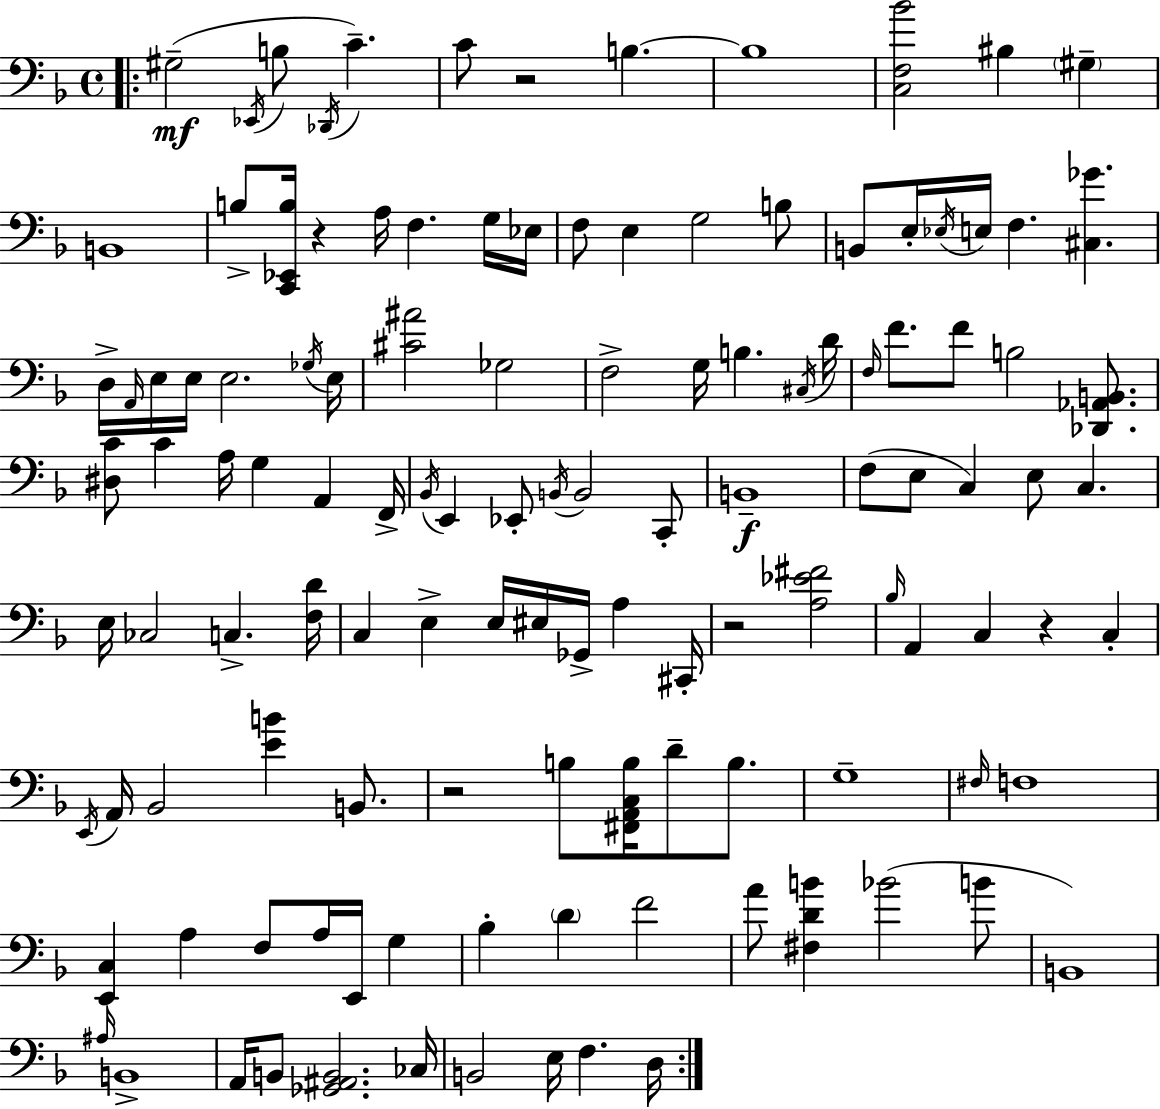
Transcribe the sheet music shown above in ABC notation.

X:1
T:
M:C
L:1/8
K:F clef=bass
|: (!mf!!tenuto!^G,4 {/_E,,/2} =B, {/_D,,/2} !tenuto!C3) | C z4 =B,3- | =B,8 | [C,F,B]4 ^B,2 !tenuto!^G,2 |
=B,,8 | !accent!=B, [C,,_E,,=B,]/2 z2 A,/2 F,3 G,/2 _E,/2 | F, E,2 G,4 =B, | =B,, .E,/2 {/_E,/2} =E,/2 F,3 [^C,_G]3 |
!accent!D,/2 {A,,/2} E,/2 E,/2 E,6 {/_G,/2} E,/2 | [^C^A]4 _G,4 | !accent!F,4 G,/2 =B,3 {/^C,/2} D/2 | {F,/2} F3/2 F =B,4 [_D,,_A,,=B,,]3/2 |
[^D,C] C2 A,/2 G,2 A,,2 !accent!F,,/2 | {/B,,/2} E,,2 ._E,, {/=B,,/2} =B,,4 .C,, | !f!!tenuto!=B,,8 | (F, E, C,2) E, C,3 |
E,/2 _C,4 !accent!=C,3 [F,D]/2 | C,2 !accent!E,2 E,/2 ^E,/2 !accent!_G,,/2 A,2 .^C,,/2 | z4 [A,_E^F]4 | {B,/2} A,,2 C,2 z2 .C,2 |
{/E,,/2} A,,/2 B,,4 [E=B]2 =B,,3/2 | z4 =B, [^F,,A,,C,=B,]/2 !tenuto!D =B,3/2 | !tenuto!G,8 | {^F,/2} =F,8 |
[E,,C,]2 A,2 F, A,/2 E,,/2 G,2 | .B,2 D2 F4 | A [^F,D=B]2 (_B4 =B | =B,,8) |
{^A,/2} !accent!=B,,8 | A,,/2 =B,, [_G,,^A,,=B,,]6 _C,/2 | =B,,4 E,/2 F,3 D,/2 :|